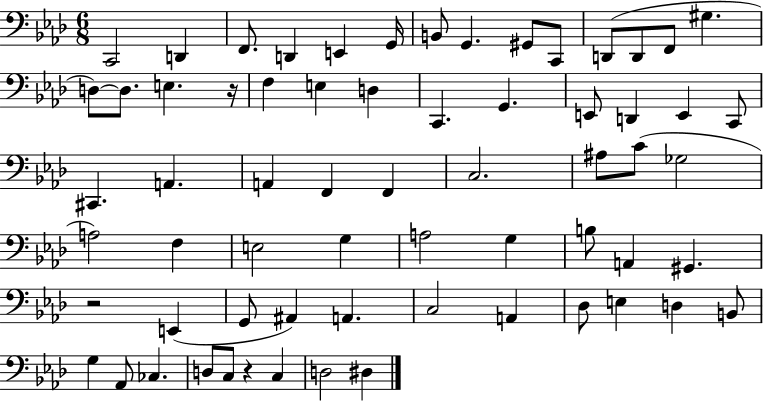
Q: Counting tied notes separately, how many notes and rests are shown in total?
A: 65